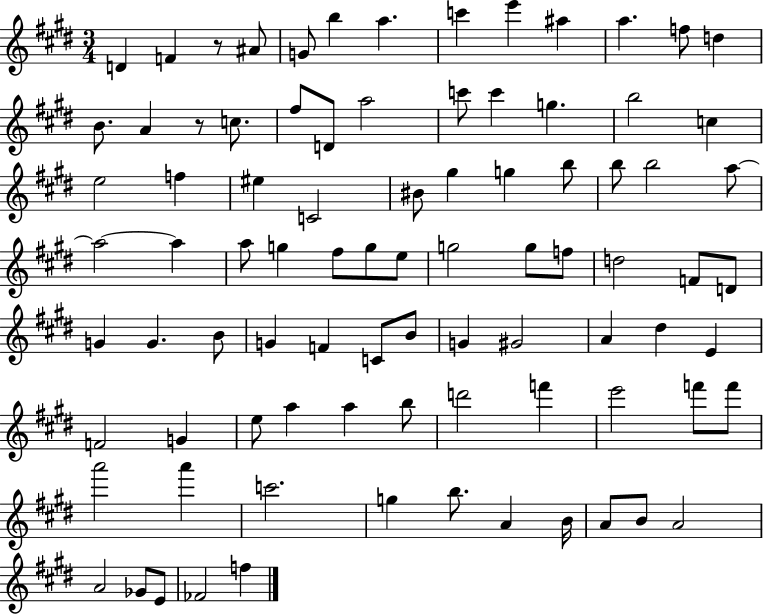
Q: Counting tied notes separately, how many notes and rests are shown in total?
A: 87